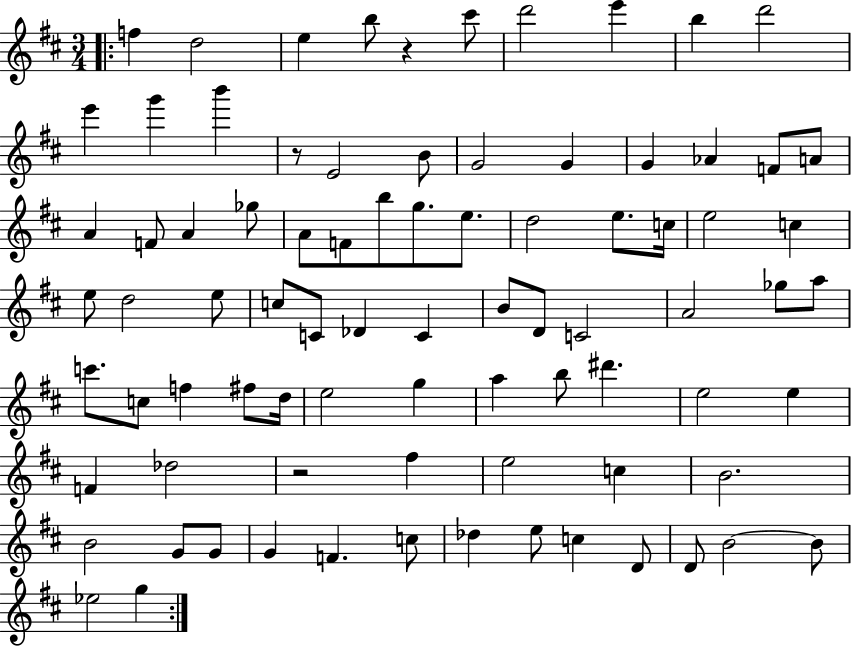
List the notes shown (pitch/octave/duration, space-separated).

F5/q D5/h E5/q B5/e R/q C#6/e D6/h E6/q B5/q D6/h E6/q G6/q B6/q R/e E4/h B4/e G4/h G4/q G4/q Ab4/q F4/e A4/e A4/q F4/e A4/q Gb5/e A4/e F4/e B5/e G5/e. E5/e. D5/h E5/e. C5/s E5/h C5/q E5/e D5/h E5/e C5/e C4/e Db4/q C4/q B4/e D4/e C4/h A4/h Gb5/e A5/e C6/e. C5/e F5/q F#5/e D5/s E5/h G5/q A5/q B5/e D#6/q. E5/h E5/q F4/q Db5/h R/h F#5/q E5/h C5/q B4/h. B4/h G4/e G4/e G4/q F4/q. C5/e Db5/q E5/e C5/q D4/e D4/e B4/h B4/e Eb5/h G5/q